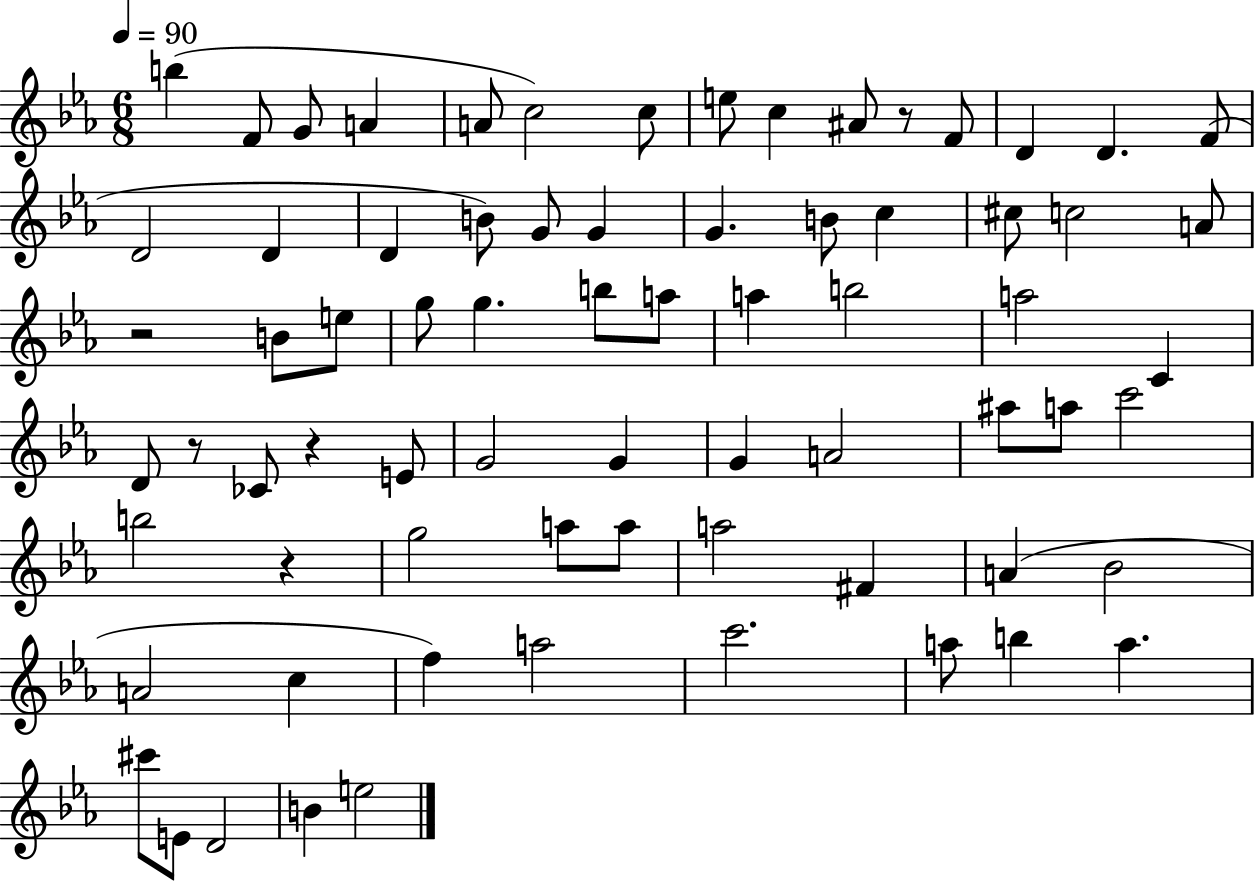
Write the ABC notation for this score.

X:1
T:
M:6/8
L:1/8
Q:1/4=90
K:Eb
(=b2 F G =A2 | =A c4) c | =e c2 ^A z F | D2 D3 (F |
D4 D2 | D2 =B) G G2 | G3 =B c2 | ^c =c4 =A |
z4 =B =e | g g3 =b =a | =a2 =b4 | =a4 C2 |
D z _C z2 =E | G4 G2 | G2 =A4 | ^a =a c'4 |
=b4 z2 | g4 =a =a | =a4 ^F2 | (=A2 B4 |
=A4 c2 | f2) =a4 | c'6 | =a =b2 =a3 |
^c' =E D4 | =B2 =e4 |]